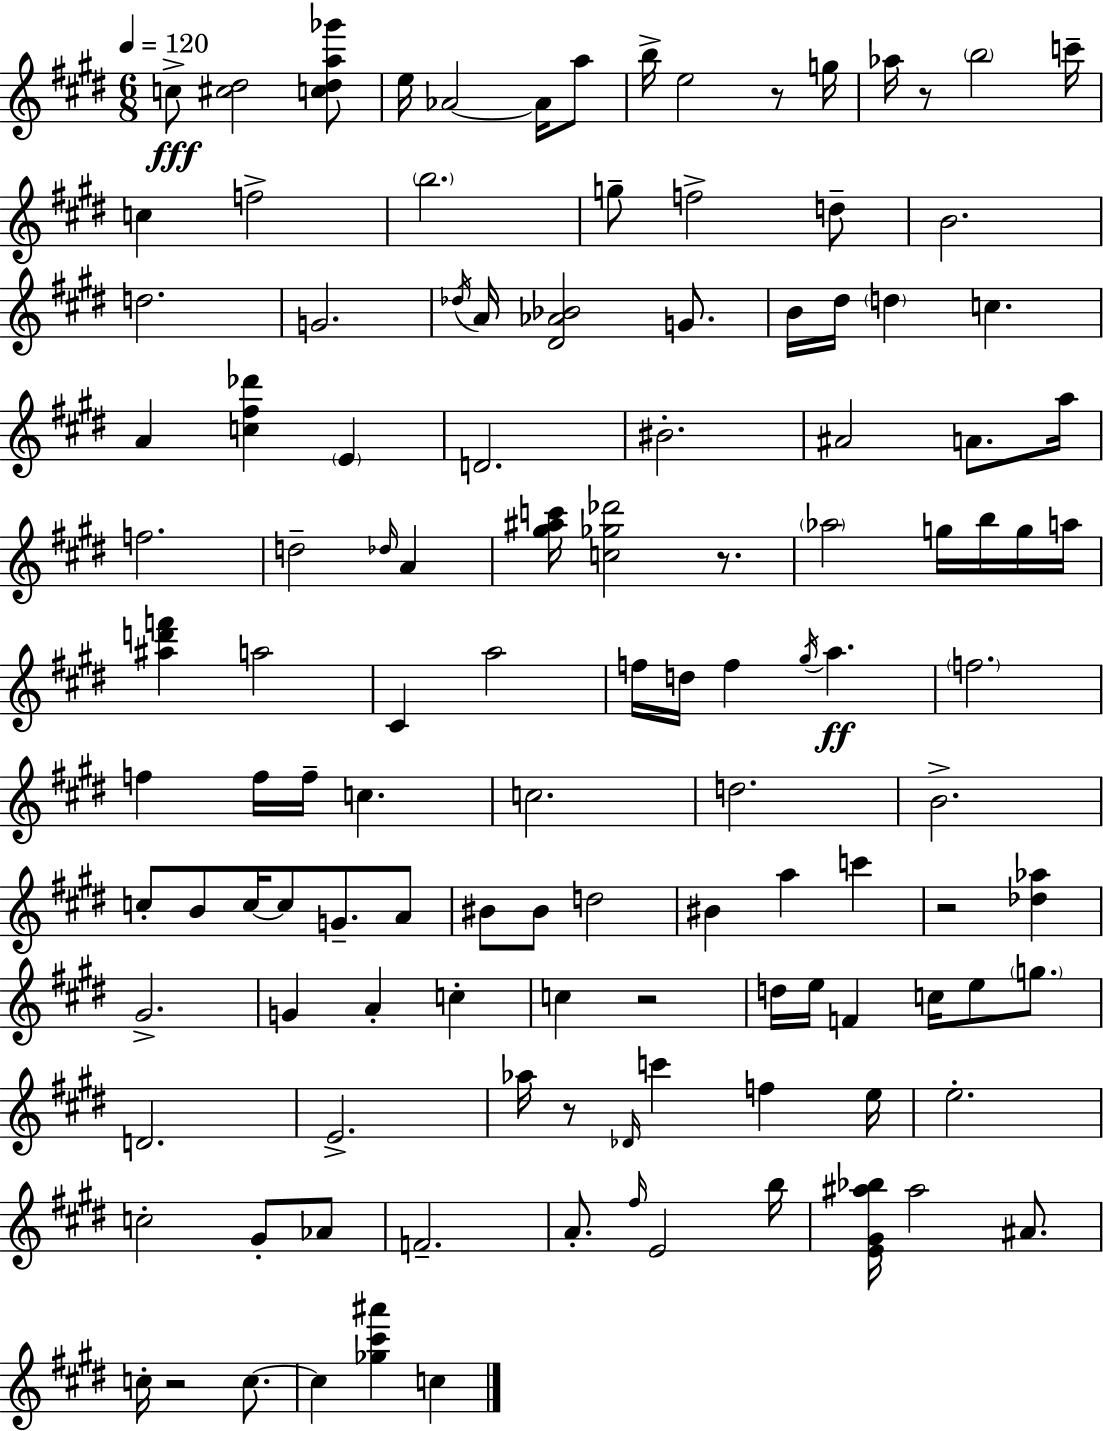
C5/e [C#5,D#5]/h [C5,D#5,A5,Gb6]/e E5/s Ab4/h Ab4/s A5/e B5/s E5/h R/e G5/s Ab5/s R/e B5/h C6/s C5/q F5/h B5/h. G5/e F5/h D5/e B4/h. D5/h. G4/h. {Db5/s} A4/s [D#4,Ab4,Bb4]/h G4/e. B4/s D#5/s D5/q C5/q. A4/q [C5,F#5,Db6]/q E4/q D4/h. B#4/h. A#4/h A4/e. A5/s F5/h. D5/h {Db5/s} A4/q [G#5,A#5,C6]/s [C5,Gb5,Db6]/h R/e. Ab5/h G5/s B5/s G5/s A5/s [A#5,D6,F6]/q A5/h C#4/q A5/h F5/s D5/s F5/q {G#5/s} A5/q. F5/h. F5/q F5/s F5/s C5/q. C5/h. D5/h. B4/h. C5/e B4/e C5/s C5/e G4/e. A4/e B#4/e B#4/e D5/h B#4/q A5/q C6/q R/h [Db5,Ab5]/q G#4/h. G4/q A4/q C5/q C5/q R/h D5/s E5/s F4/q C5/s E5/e G5/e. D4/h. E4/h. Ab5/s R/e {Db4/s} C6/q F5/q E5/s E5/h. C5/h G#4/e Ab4/e F4/h. A4/e. {F#5/s} E4/h B5/s [E4,G#4,A#5,Bb5]/s A#5/h A#4/e. C5/s R/h C5/e. C5/q [Gb5,C#6,A#6]/q C5/q